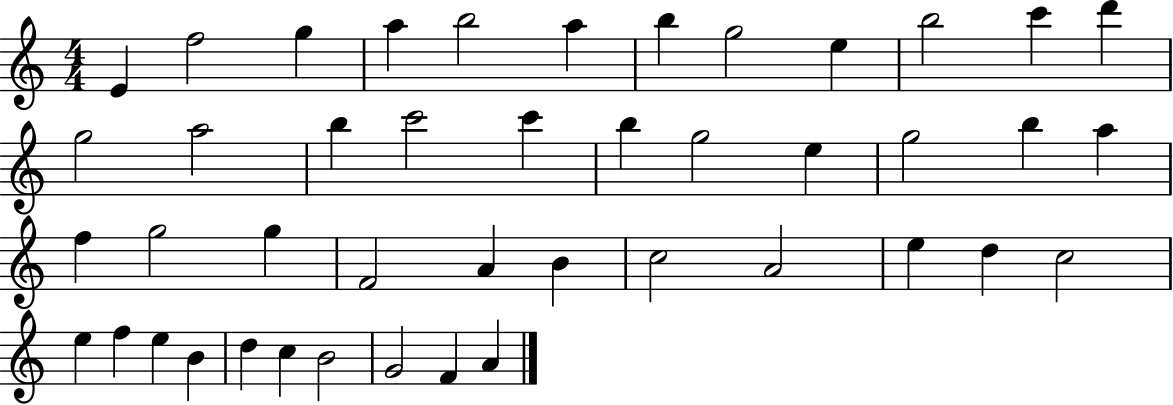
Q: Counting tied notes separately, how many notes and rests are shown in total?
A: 44